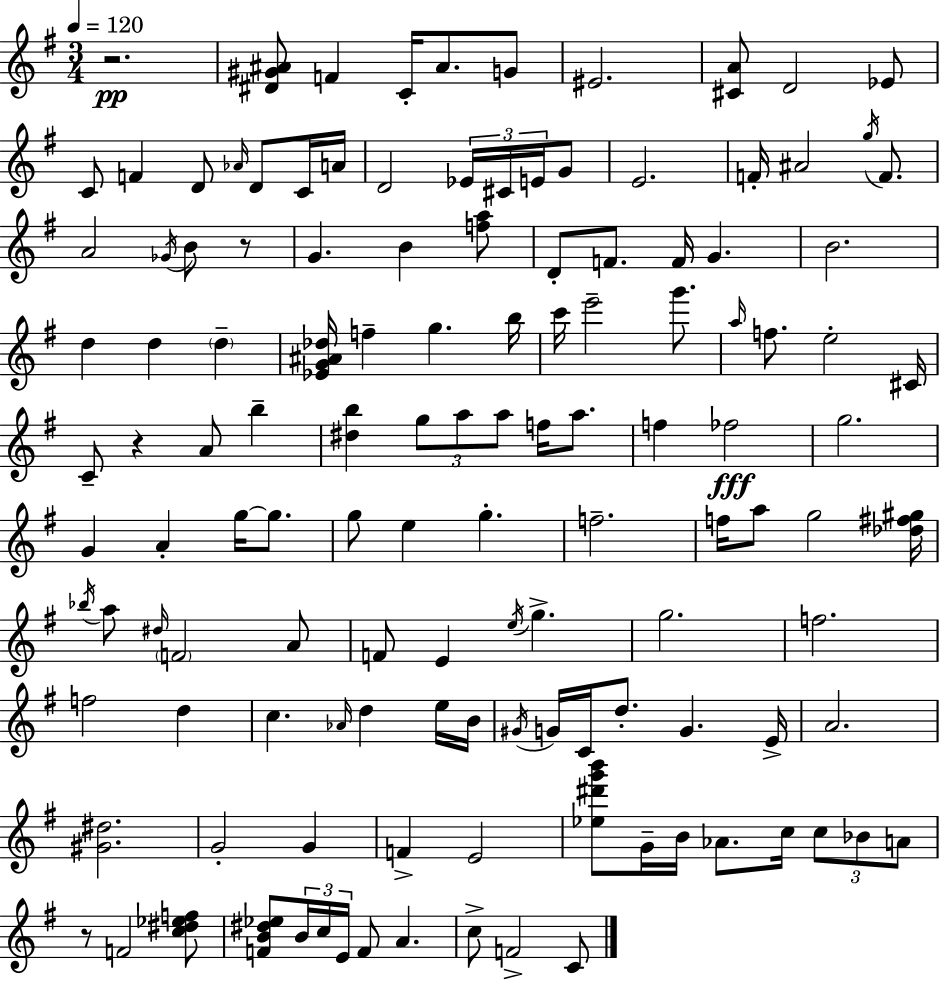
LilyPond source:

{
  \clef treble
  \numericTimeSignature
  \time 3/4
  \key g \major
  \tempo 4 = 120
  r2.\pp | <dis' gis' ais'>8 f'4 c'16-. ais'8. g'8 | eis'2. | <cis' a'>8 d'2 ees'8 | \break c'8 f'4 d'8 \grace { aes'16 } d'8 c'16 a'16 | d'2 \tuplet 3/2 { ees'16 cis'16 e'16 } g'8 | e'2. | f'16-. ais'2 \acciaccatura { g''16 } f'8. | \break a'2 \acciaccatura { ges'16 } b'8 r8 | g'4. b'4 <f'' a''>8 | d'8-. f'8. f'16 g'4. | b'2. | \break d''4 d''4 \parenthesize d''4-- | <ees' g' ais' des''>16 f''4-- g''4. b''16 | c'''16 e'''2-- g'''8. | \grace { a''16 } f''8. e''2-. cis'16 | \break c'8-- r4 a'8 b''4-- | <dis'' b''>4 \tuplet 3/2 { g''8 a''8 a''8 } f''16 a''8. | f''4 fes''2\fff | g''2. | \break g'4 a'4-. g''16~ g''8. | g''8 e''4 g''4.-. | f''2.-- | f''16 a''8 g''2 <des'' fis'' gis''>16 | \break \acciaccatura { bes''16 } a''8 \grace { dis''16 } \parenthesize f'2 a'8 | f'8 e'4 \acciaccatura { e''16 } g''4.-> | g''2. | f''2. | \break f''2 d''4 | c''4. \grace { aes'16 } d''4 e''16 b'16 | \acciaccatura { gis'16 } g'16 c'16 d''8.-. g'4. e'16-> | a'2. | \break <gis' dis''>2. | g'2-. g'4 | f'4-> e'2 | <ees'' dis''' g''' b'''>8 g'16-- b'16 aes'8. c''16 \tuplet 3/2 { c''8 bes'8 a'8 } | \break r8 f'2 <c'' dis'' ees'' f''>8 | <f' b' dis'' ees''>8 \tuplet 3/2 { b'16 c''16 e'16 } f'8 a'4. | c''8-> f'2-> c'8 | \bar "|."
}